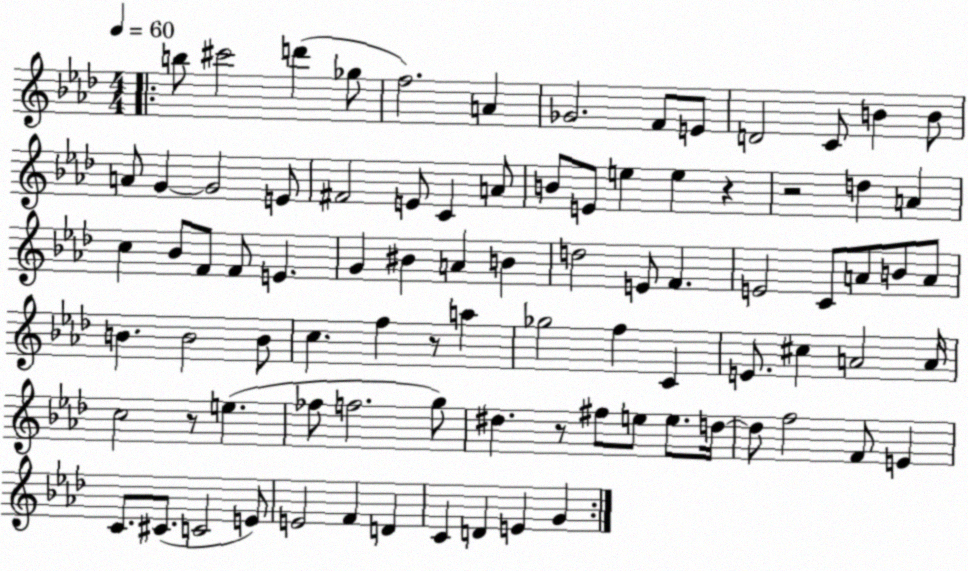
X:1
T:
M:4/4
L:1/8
Q:1/4=60
K:Ab
|: =b ^c'4 (=d'2 _g | f6) =A2 | _G6 F =E | =D4 C =B2 =B |
=A G2- G4 =E | ^F4 =E C2 =A | =B =E =e2 =e2 z2 | z4 =d2 =A2 |
c2 B F F =E3 | G2 ^B2 =A2 =B2 | =d4 =E F3 | =E4 C =A =B =A |
=B3 =B4 =B | c3 f2 z =a2 | _g4 f2 C2 | =E3/2 ^c2 =A4 =A/2 |
c4 z (=e3 | _f =f6 g) | ^d3 z ^f =e =e3/2 =d/2- | =d f4 F =E2 |
C3/2 (^C3/2 =C4 =E) | =E4 F2 =D2 | C2 =D2 =E2 G2 :|